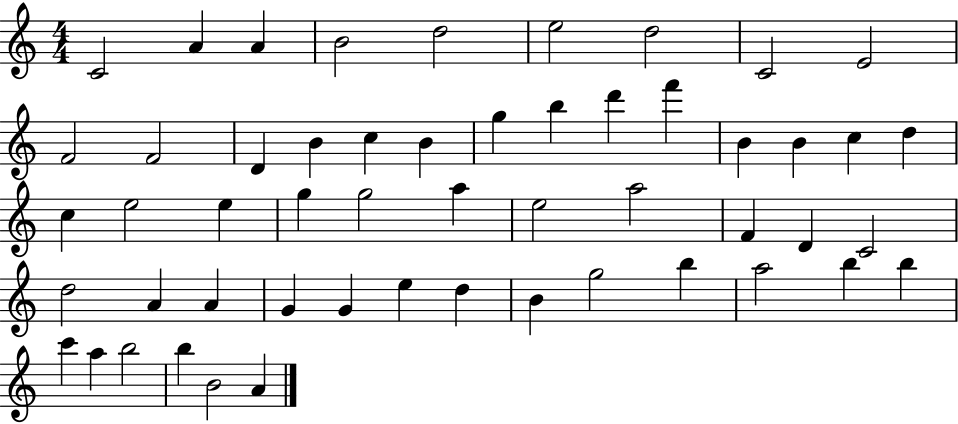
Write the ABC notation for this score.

X:1
T:
M:4/4
L:1/8
K:C
C4 A2 A2 | B4 d4 | e4 d4 | C4 E4 |
F4 F4 | D2 B2 c2 B2 | g2 b2 d'2 f'2 | B2 B2 c2 d2 |
c2 e4 e2 | g2 g4 a2 | e4 a4 | F2 D2 C4 |
d4 A2 A2 | G2 G2 e2 d2 | B2 g4 b2 | a4 b2 b2 |
c'2 a2 b4 | b2 B4 A2 |]